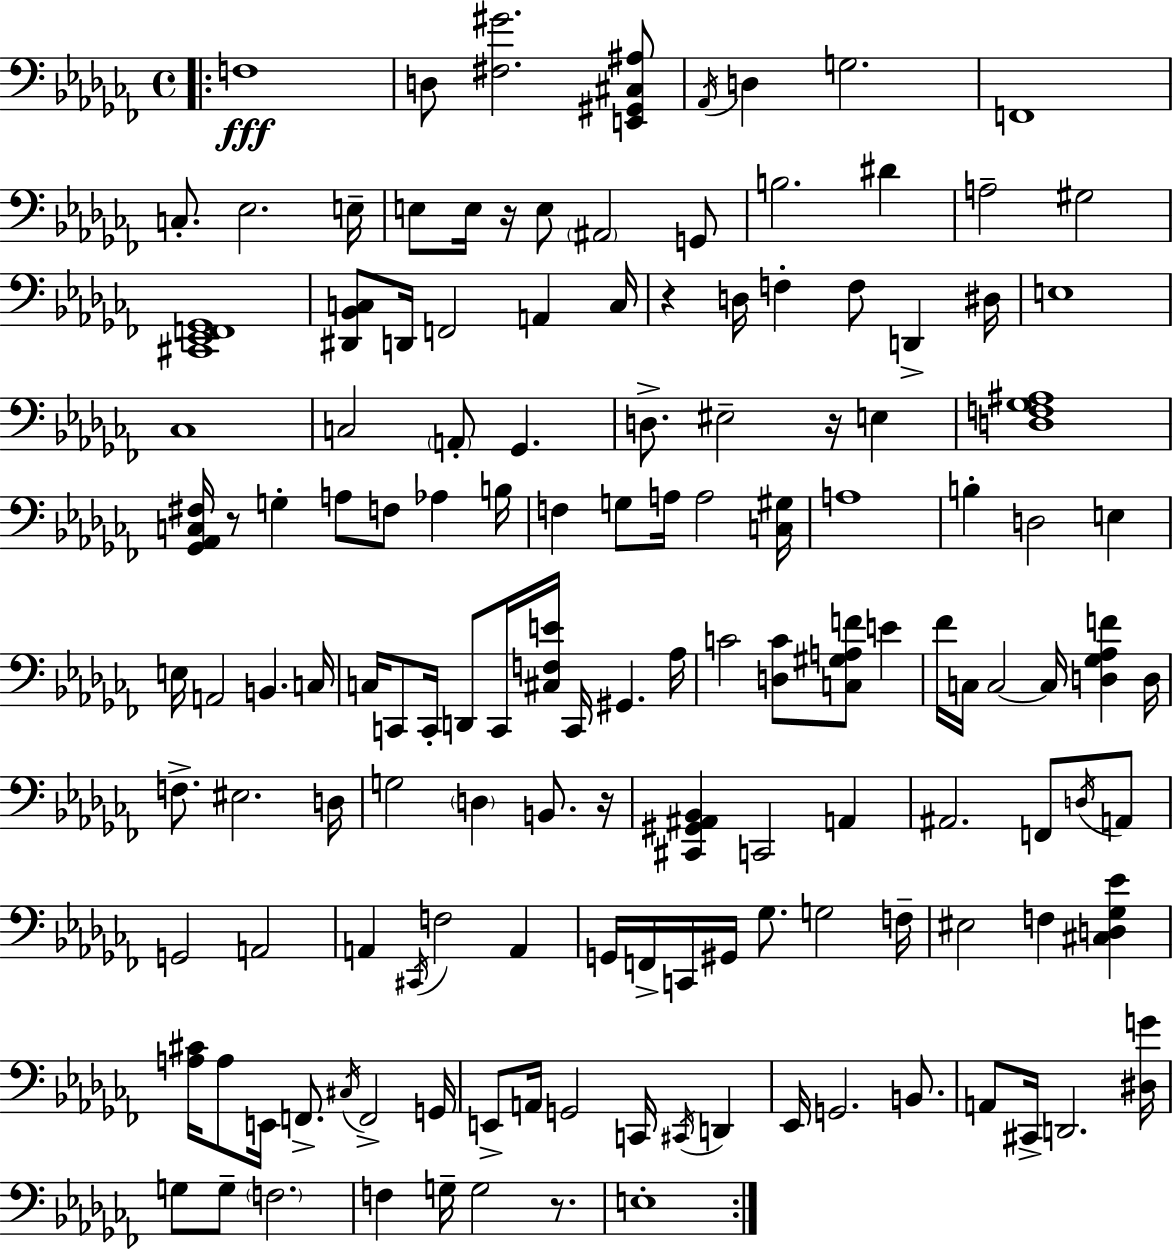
{
  \clef bass
  \time 4/4
  \defaultTimeSignature
  \key aes \minor
  \repeat volta 2 { \bar ".|:" f1\fff | d8 <fis gis'>2. <e, gis, cis ais>8 | \acciaccatura { aes,16 } d4 g2. | f,1 | \break c8.-. ees2. e16-- | e8 e16 r16 e8 \parenthesize ais,2 g,8 | b2. dis'4 | a2-- gis2 | \break <cis, ees, f, ges,>1 | <dis, bes, c>8 d,16 f,2 a,4 c16 | r4 d16 f4-. f8 d,4-> dis16 | e1 | \break ces1 | c2 \parenthesize a,8-. ges,4. | d8.-> eis2-- r16 e4 | <d f ges ais>1 | \break <ges, aes, c fis>16 r8 g4-. a8 f8 aes4 b16 | f4 g8 a16 a2 <c gis>16 | a1 | b4-. d2 e4 | \break e16 a,2 b,4. c16 | c16 c,8 c,16-. d,8 c,16 <cis f e'>16 c,16 gis,4. aes16 | c'2 <d c'>8 <c gis a f'>8 e'4 | fes'16 c16 c2~ c16 <d ges aes f'>4 d16 | \break f8.-> eis2. d16 | g2 \parenthesize d4 b,8. r16 | <cis, gis, ais, bes,>4 c,2 a,4 | ais,2. f,8 \acciaccatura { d16 } a,8 | \break g,2 a,2 | a,4 \acciaccatura { cis,16 } f2 a,4 | g,16 f,16-> c,16 gis,16 ges8. g2 f16-- | eis2 f4 <cis d ges ees'>4 | \break <a cis'>16 a8 e,16 f,8.-> \acciaccatura { cis16 } f,2-> g,16 | e,8-> a,16 g,2 c,16 \acciaccatura { cis,16 } d,4 | ees,16 g,2. b,8. | a,8 cis,16-> d,2. <dis g'>16 | \break g8 g8-- \parenthesize f2. | f4 g16-- g2 r8. | e1-. | }
}